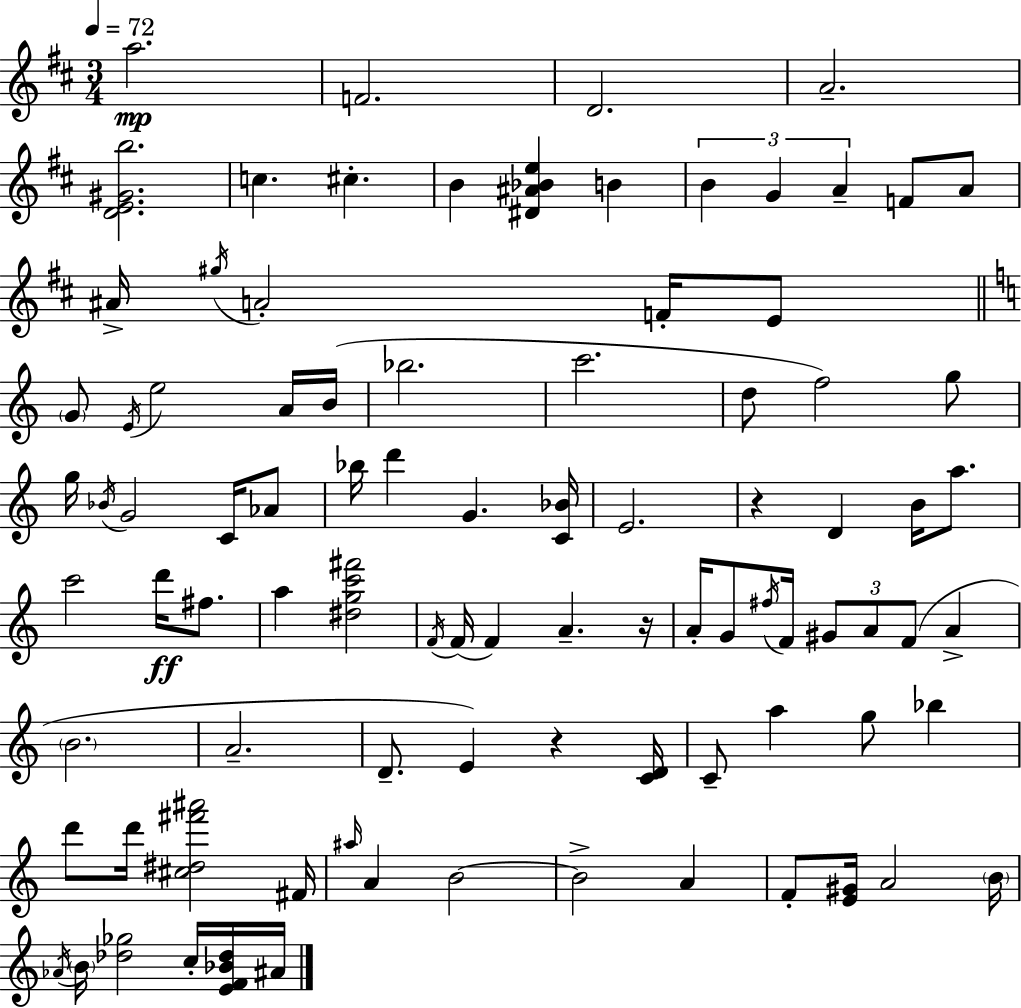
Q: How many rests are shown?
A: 3